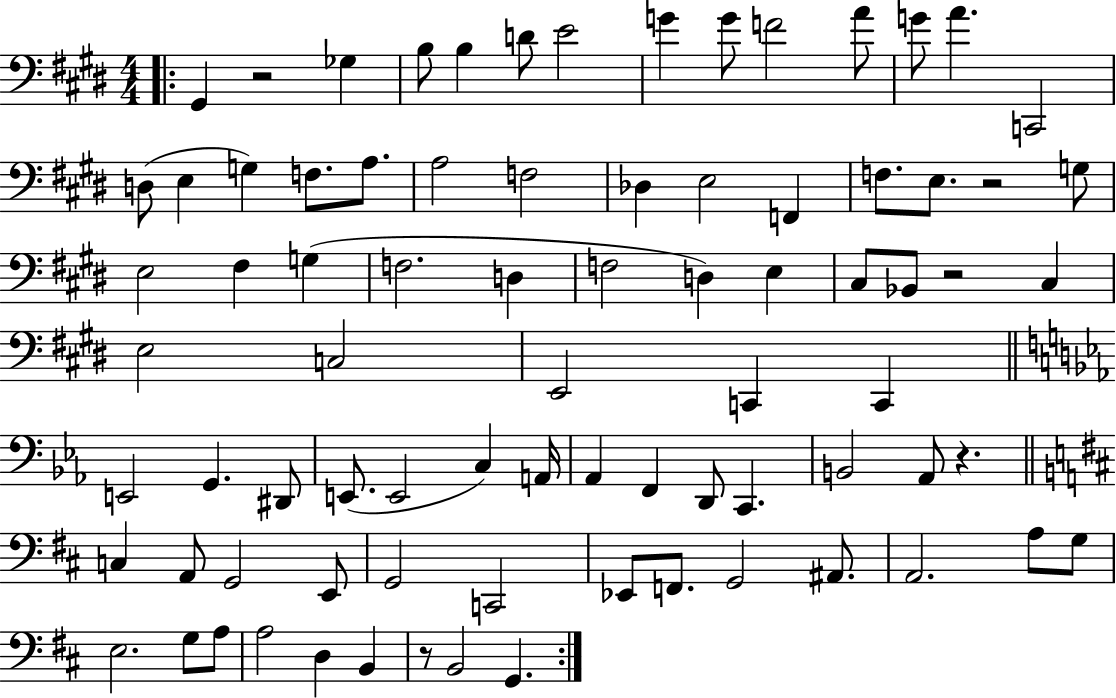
G#2/q R/h Gb3/q B3/e B3/q D4/e E4/h G4/q G4/e F4/h A4/e G4/e A4/q. C2/h D3/e E3/q G3/q F3/e. A3/e. A3/h F3/h Db3/q E3/h F2/q F3/e. E3/e. R/h G3/e E3/h F#3/q G3/q F3/h. D3/q F3/h D3/q E3/q C#3/e Bb2/e R/h C#3/q E3/h C3/h E2/h C2/q C2/q E2/h G2/q. D#2/e E2/e. E2/h C3/q A2/s Ab2/q F2/q D2/e C2/q. B2/h Ab2/e R/q. C3/q A2/e G2/h E2/e G2/h C2/h Eb2/e F2/e. G2/h A#2/e. A2/h. A3/e G3/e E3/h. G3/e A3/e A3/h D3/q B2/q R/e B2/h G2/q.